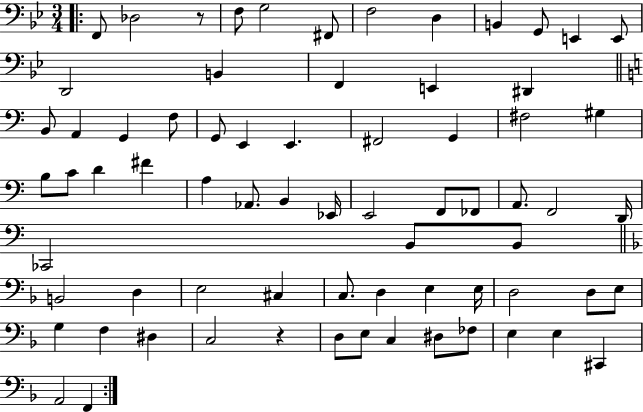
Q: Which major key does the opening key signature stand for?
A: Bb major